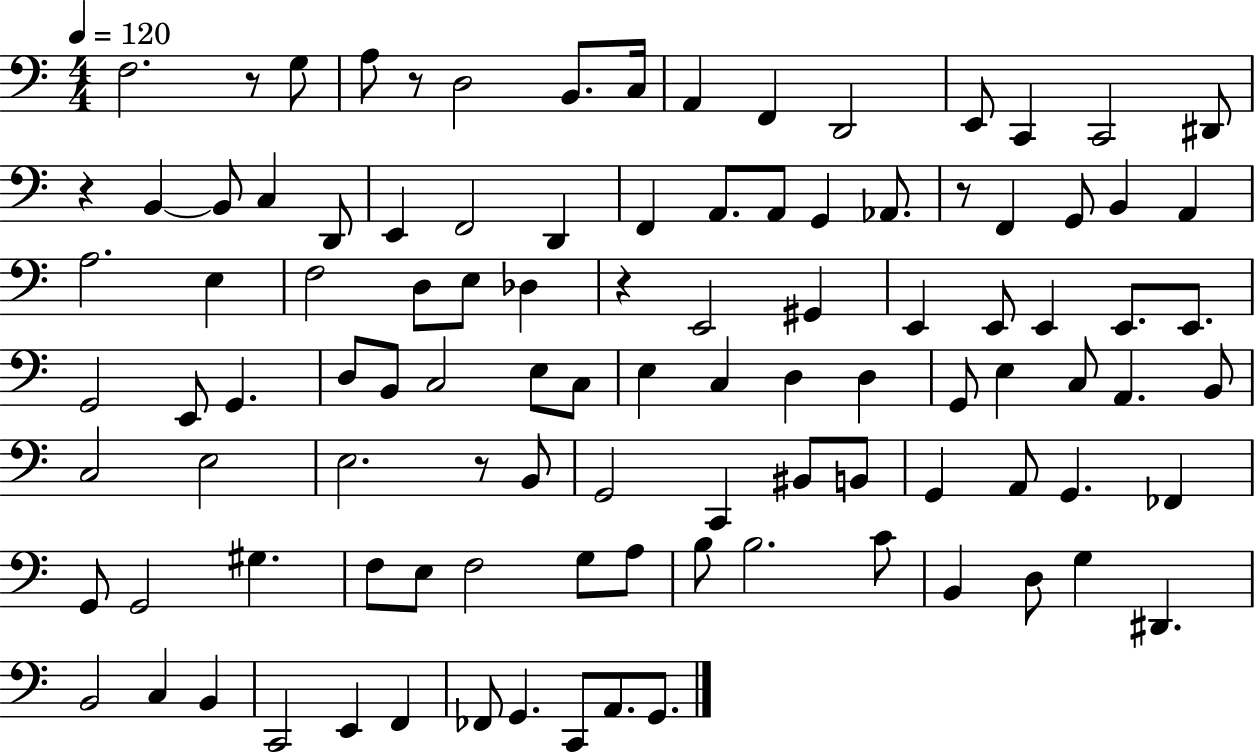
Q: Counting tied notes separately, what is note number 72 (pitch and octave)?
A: G2